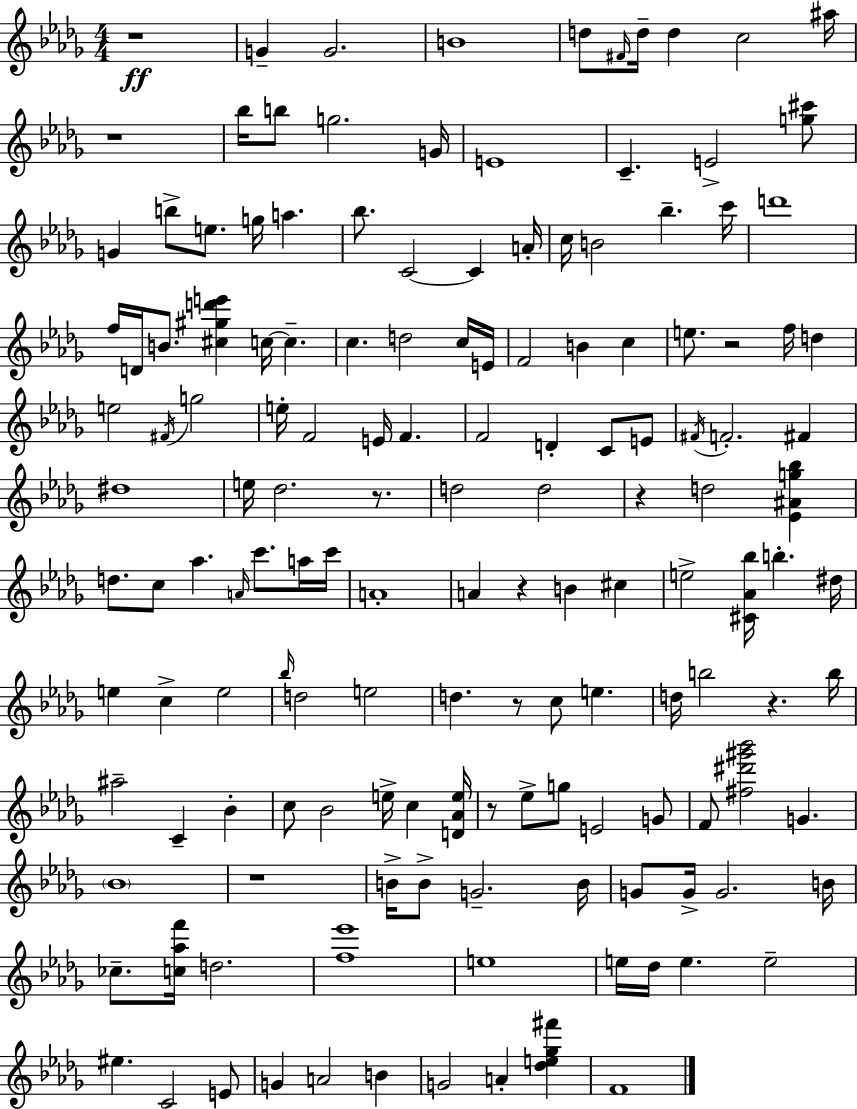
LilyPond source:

{
  \clef treble
  \numericTimeSignature
  \time 4/4
  \key bes \minor
  r1\ff | g'4-- g'2. | b'1 | d''8 \grace { fis'16 } d''16-- d''4 c''2 ais''16 | \break r1 | bes''16 b''8 g''2. g'16 | e'1 | c'4.-- e'2-> <g'' cis'''>8 | \break g'4 b''8-> e''8. g''16 a''4. | bes''8. c'2~ c'4 a'16-. | c''16 b'2 bes''4.-- c'''16 | d'''1 | \break f''16 d'16 b'8. <cis'' gis'' d''' e'''>4 c''16~ c''4.-- | c''4. d''2 c''16 e'16 | f'2 b'4 c''4 | e''8. r2 f''16 d''4 | \break e''2 \acciaccatura { fis'16 } g''2 | e''16-. f'2 e'16 f'4. | f'2 d'4-. c'8 e'8 | \acciaccatura { fis'16 } f'2.-. fis'4 | \break dis''1 | e''16 des''2. r8. | d''2 d''2 | r4 d''2 <ees' ais' g'' bes''>4 | \break d''8. c''8 aes''4. \grace { a'16 } c'''8. a''16 c'''16 | a'1-. | a'4 r4 b'4 cis''4 | e''2-> <cis' aes' bes''>16 b''4.-. dis''16 | \break e''4 c''4-> e''2 | \grace { bes''16 } d''2 e''2 | d''4. r8 c''8 e''4. | d''16 b''2 r4. b''16 | \break ais''2-- c'4-- bes'4-. | c''8 bes'2 e''16-> c''4 <d' aes' e''>16 | r8 ees''8-> g''8 e'2 g'8 | f'8 <fis'' dis''' gis''' bes'''>2 g'4. | \break \parenthesize bes'1 | r1 | b'16-> b'8-> g'2.-- b'16 | g'8 g'16-> g'2. b'16 | \break ces''8.-- <c'' aes'' f'''>16 d''2. | <f'' ees'''>1 | e''1 | e''16 des''16 e''4. e''2-- | \break eis''4. c'2 e'8 | g'4 a'2 b'4 | g'2 a'4-. <des'' e'' ges'' fis'''>4 | f'1 | \break \bar "|."
}